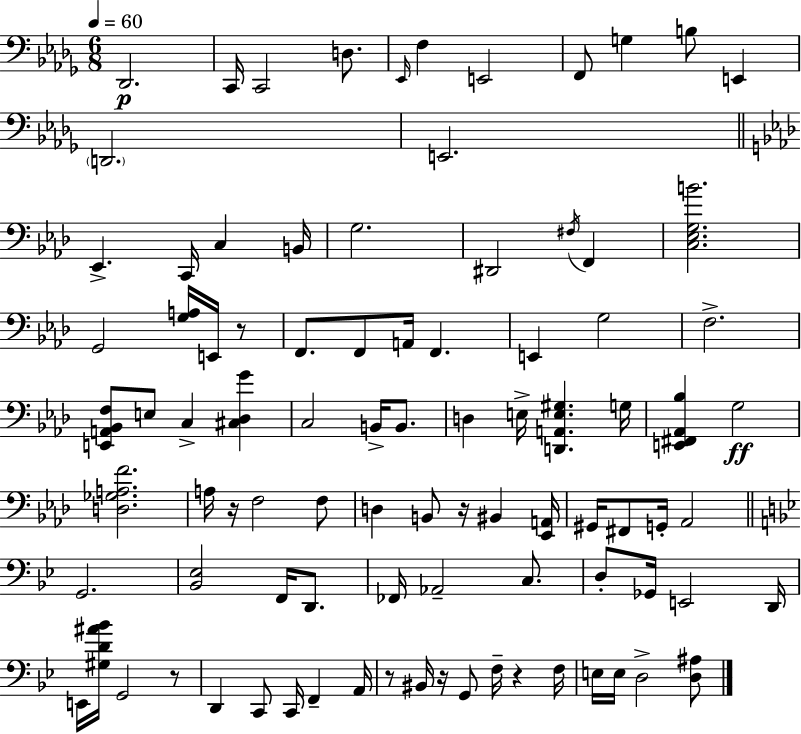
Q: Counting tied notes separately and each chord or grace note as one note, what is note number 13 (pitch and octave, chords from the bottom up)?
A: E2